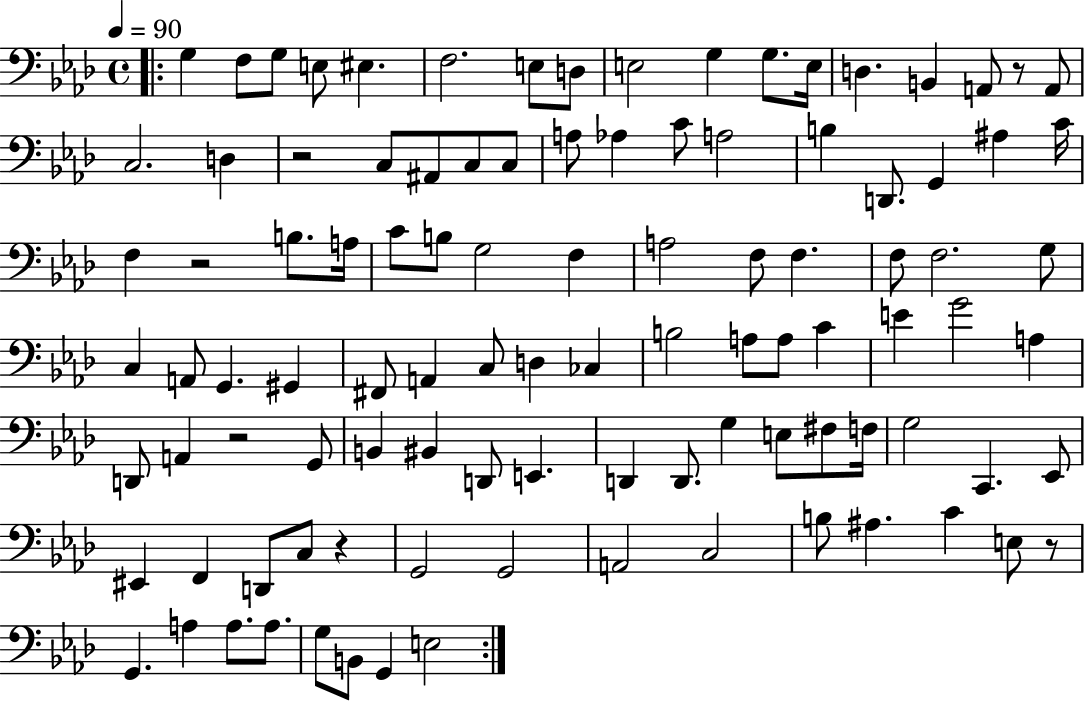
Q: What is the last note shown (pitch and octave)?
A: E3